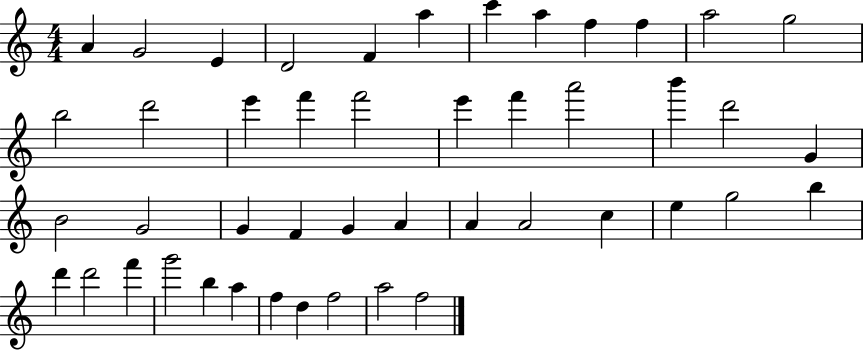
A4/q G4/h E4/q D4/h F4/q A5/q C6/q A5/q F5/q F5/q A5/h G5/h B5/h D6/h E6/q F6/q F6/h E6/q F6/q A6/h B6/q D6/h G4/q B4/h G4/h G4/q F4/q G4/q A4/q A4/q A4/h C5/q E5/q G5/h B5/q D6/q D6/h F6/q G6/h B5/q A5/q F5/q D5/q F5/h A5/h F5/h